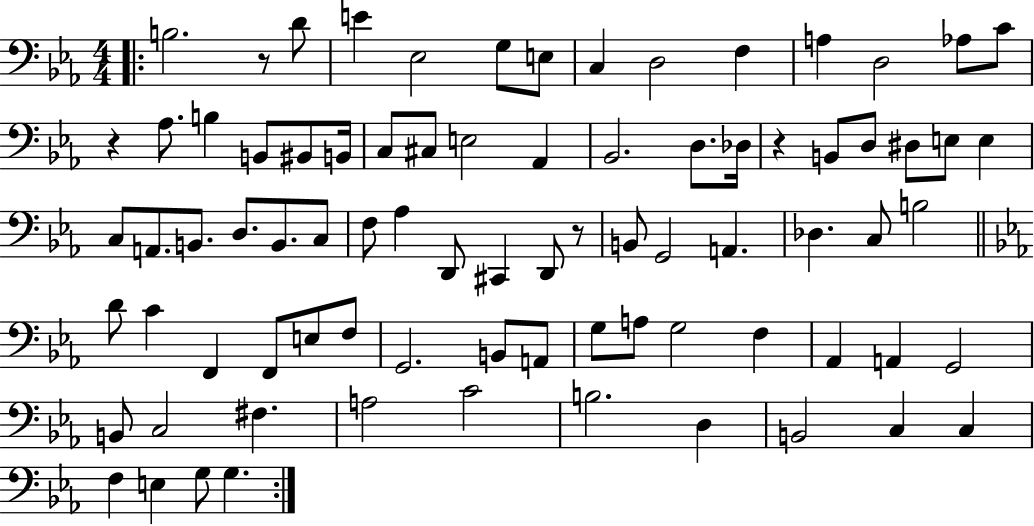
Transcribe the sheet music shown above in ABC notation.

X:1
T:
M:4/4
L:1/8
K:Eb clef=bass
|: =B,6 z D | =E2 _E,4 G, =E, | C,2 D,4 F,2 | =A,2 D,4 _A, C |
z2 A,3/2 =B,2 =B,, ^B,, =B,,/2 | C, ^C, =E,4 A,,2 | B,,6 D,3/2 _D,/2 | z2 =B,, D, ^D, =E, =E,2 |
C, =A,,3/2 =B,,3/2 D,3/2 =B,,3/2 C, | F, A,2 D,, ^C,,2 D,, z | =B,, G,,4 =A,,3 | _D,3 C, =B,4 ||
K:Eb clef=bass
D C2 F,,2 F,, =E, F, | G,,6 =B,, =A,, | G, =A, G,4 F,2 | A,,2 =A,,2 G,,4 |
=B,, C,4 ^F,3 | =A,4 C4 | =B,6 D,2 | =B,,4 C,2 C,2 |
F,2 =E,2 G, G,3 :|